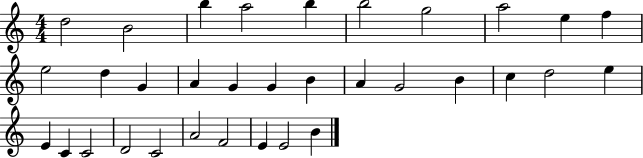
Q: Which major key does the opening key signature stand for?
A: C major